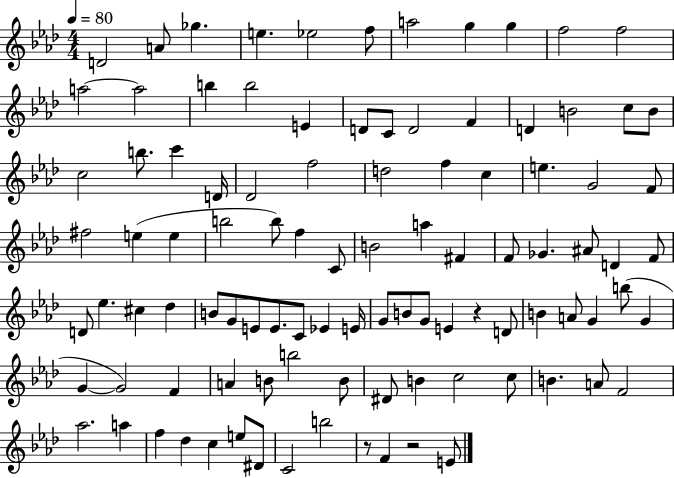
D4/h A4/e Gb5/q. E5/q. Eb5/h F5/e A5/h G5/q G5/q F5/h F5/h A5/h A5/h B5/q B5/h E4/q D4/e C4/e D4/h F4/q D4/q B4/h C5/e B4/e C5/h B5/e. C6/q D4/s Db4/h F5/h D5/h F5/q C5/q E5/q. G4/h F4/e F#5/h E5/q E5/q B5/h B5/e F5/q C4/e B4/h A5/q F#4/q F4/e Gb4/q. A#4/e D4/q F4/e D4/e Eb5/q. C#5/q Db5/q B4/e G4/e E4/e E4/e. C4/e Eb4/q E4/s G4/e B4/e G4/e E4/q R/q D4/e B4/q A4/e G4/q B5/e G4/q G4/q G4/h F4/q A4/q B4/e B5/h B4/e D#4/e B4/q C5/h C5/e B4/q. A4/e F4/h Ab5/h. A5/q F5/q Db5/q C5/q E5/e D#4/e C4/h B5/h R/e F4/q R/h E4/e